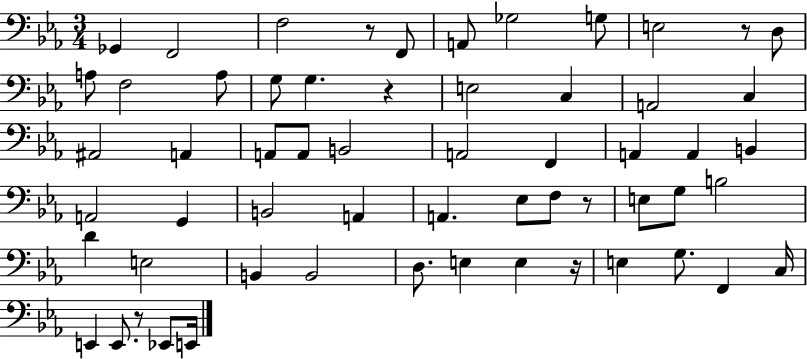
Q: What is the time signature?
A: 3/4